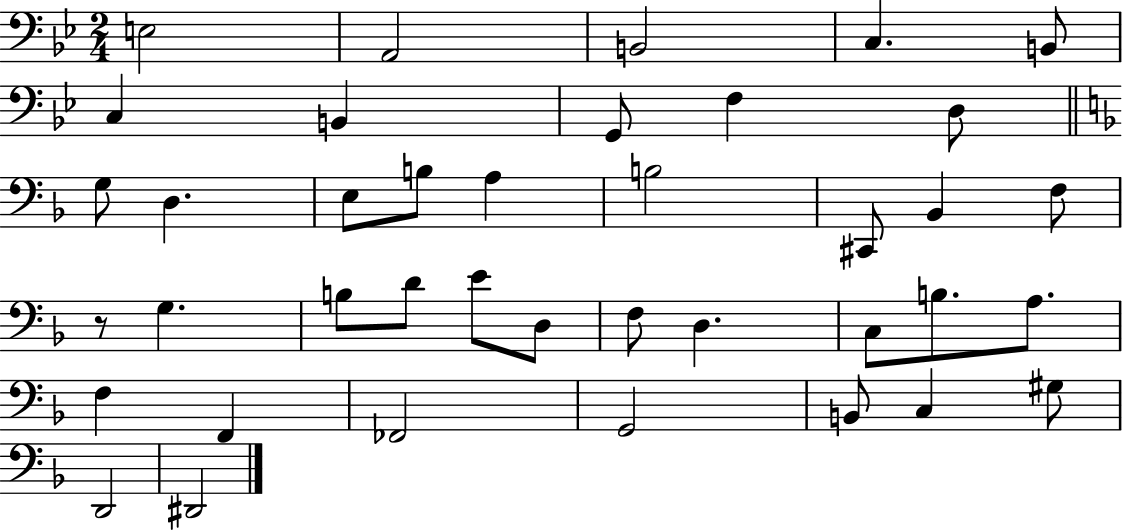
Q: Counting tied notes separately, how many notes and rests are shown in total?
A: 39